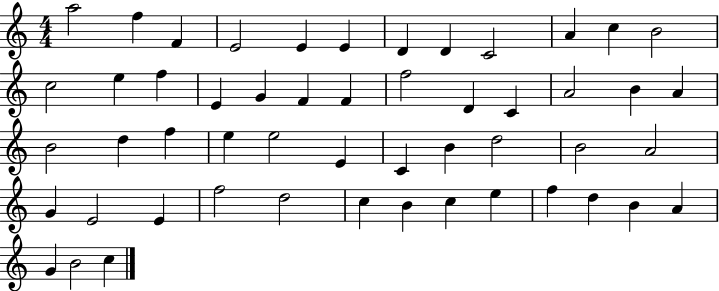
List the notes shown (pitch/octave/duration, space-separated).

A5/h F5/q F4/q E4/h E4/q E4/q D4/q D4/q C4/h A4/q C5/q B4/h C5/h E5/q F5/q E4/q G4/q F4/q F4/q F5/h D4/q C4/q A4/h B4/q A4/q B4/h D5/q F5/q E5/q E5/h E4/q C4/q B4/q D5/h B4/h A4/h G4/q E4/h E4/q F5/h D5/h C5/q B4/q C5/q E5/q F5/q D5/q B4/q A4/q G4/q B4/h C5/q